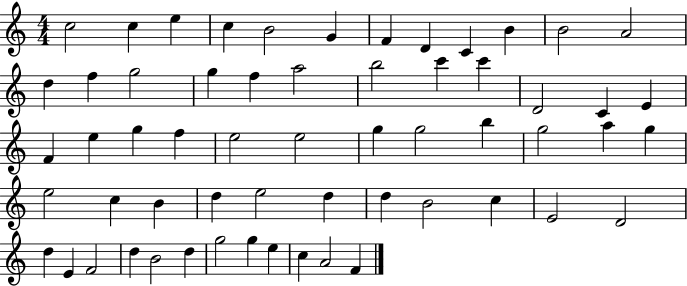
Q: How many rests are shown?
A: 0